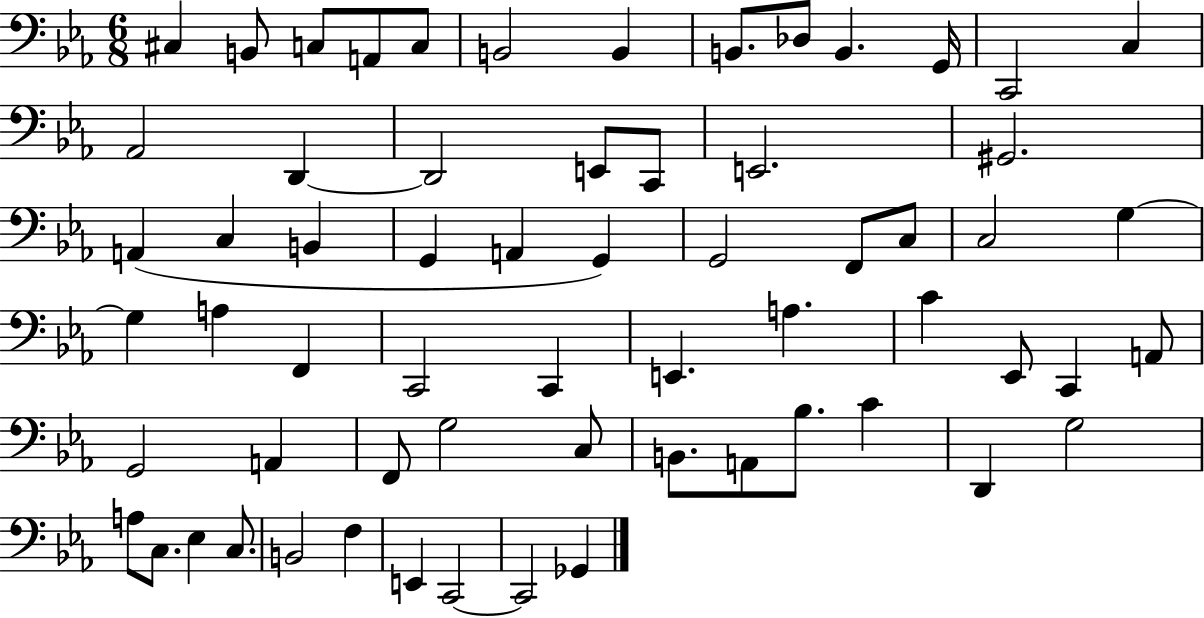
X:1
T:
M:6/8
L:1/8
K:Eb clef=bass
^C,2 =B,, =C, =A,, =C, | =B,,4 =B,,2 | =B,,3/2 _D, =B,,3 G,,/2 | C,,4 C,2 |
A,,4 D,,2- | D,,4 =E,, C,, | =E,,6 | ^G,,6 |
(=A,,2 C,2 =B,,2 | G,,2 =A,,2 G,,2) | G,,4 F,, C, | C,4 G,2- |
G,2 =A,2 F,,2 | C,,4 C,,2 | =E,,3 =A,3 | C2 E,, C,,2 =A,, |
G,,4 =A,,2 | F,, G,4 C, | =B,,3/2 =A,, _B,3/2 C2 | D,,2 G,4 |
=A, C,3/2 E,2 C,3/2 | =B,,4 F,2 | =E,,2 C,,4- | C,,4 _G,,2 |]